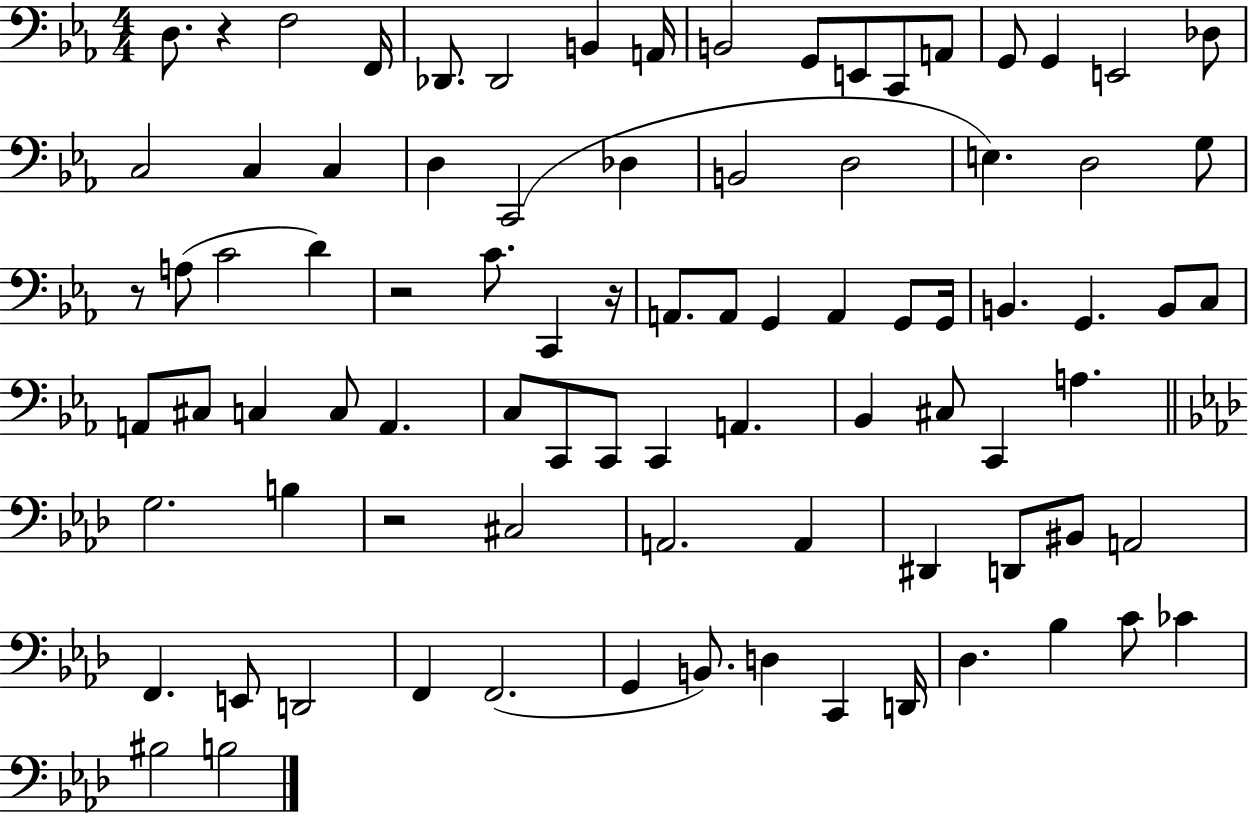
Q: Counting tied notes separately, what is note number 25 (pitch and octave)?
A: E3